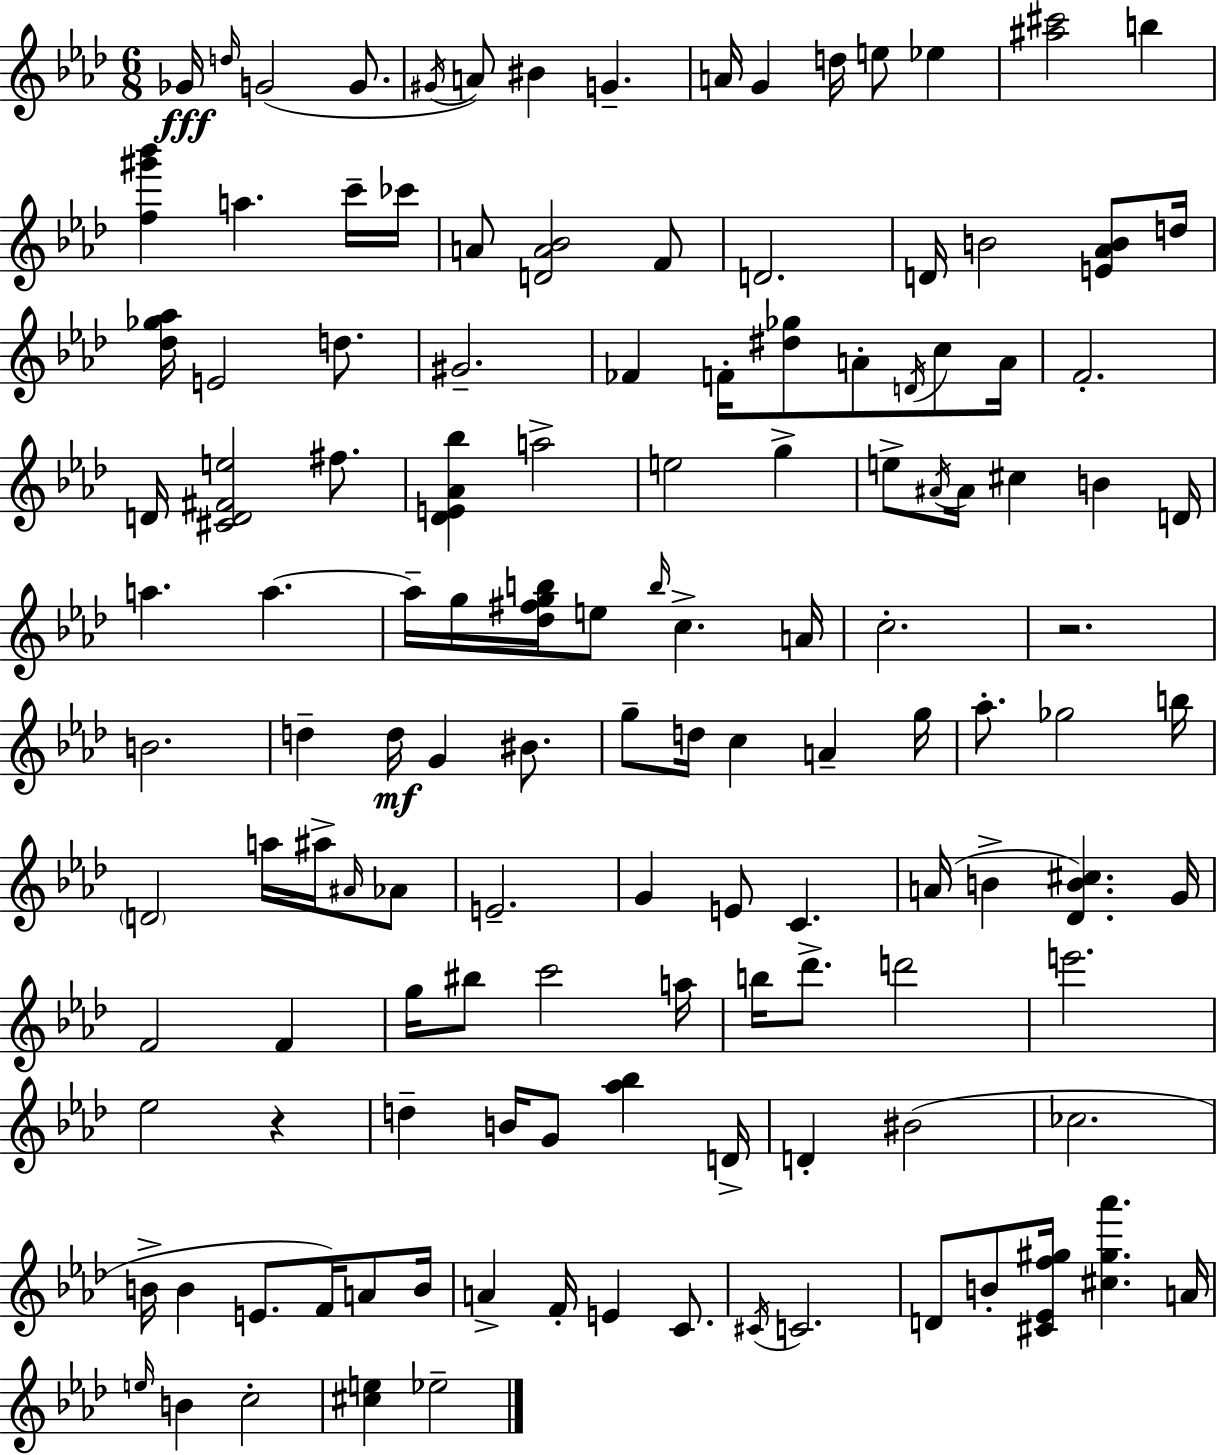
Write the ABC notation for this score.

X:1
T:
M:6/8
L:1/8
K:Ab
!fff!_G/2 {=d/2} (=G4 =G3/2 | {/^G/2} =A) ^B2 !tenuto!=G3 | =A/2 G2 =d/2 =e _e2 | [^a^c']4 =b2 |
[f^g'b']2 =a3 !tenuto!c'/2 _c'/2 | =A [=D=AB]4 F | =D6 | =D/2 =B4 [=EA=B] =d/2 |
[d_ga]/2 =E4 =d3/2 | !tenuto!^G6 | _F2 .=F/2 [^d_g] .=A {/=D/2} c =A/2 | .F6 |
=D/2 [^C=D^F=e]4 ^f3/2 | [D=EAb]2 !accent!=a4 | =e4 !accent!g2 | !accent!=e {/^A/2} ^A/2 ^c2 =B2 =D/2 |
=a3 =a3- | !tenuto!=a/2 g/2 [d^fg=b]/2 =e {=b/2} !accent!c3 =A/2 | .c6 | z6 |
=B6 | !tenuto!=d2 !mf!=d/2 G2 ^B3/2 | !tenuto!g =d/2 c2 !tenuto!=A2 g/2 | .a3/2 _g4 =b/2 |
=D4 =a/2 !accent!^a/2 {^A/2} _A | !tenuto!=E6 | G2 =E C3 | (=A/2 !accent!=B2 [D=B^c]3) G/2 |
F4 F2 | g/2 ^b c'4 =a/2 | =b/2 !accent!d'3/2 =d'4 | =e'6 |
e4 z2 | !tenuto!=d2 =B/2 G [a_b]2 !accent!=D/2 | .=D2 (^B4 | _c6 |
!accent!=B/2 =B2 =E3/2 F/2) =A =B/2 | !accent!=A2 .F/2 =E2 C3/2 | {/^C/2} =C6 | =D .=B [^CEf^g]/2 [^c^ga']3 =A/2 |
{=e/2} =B2 .c4 | [^c=e]2 !tenuto!_e4 |]